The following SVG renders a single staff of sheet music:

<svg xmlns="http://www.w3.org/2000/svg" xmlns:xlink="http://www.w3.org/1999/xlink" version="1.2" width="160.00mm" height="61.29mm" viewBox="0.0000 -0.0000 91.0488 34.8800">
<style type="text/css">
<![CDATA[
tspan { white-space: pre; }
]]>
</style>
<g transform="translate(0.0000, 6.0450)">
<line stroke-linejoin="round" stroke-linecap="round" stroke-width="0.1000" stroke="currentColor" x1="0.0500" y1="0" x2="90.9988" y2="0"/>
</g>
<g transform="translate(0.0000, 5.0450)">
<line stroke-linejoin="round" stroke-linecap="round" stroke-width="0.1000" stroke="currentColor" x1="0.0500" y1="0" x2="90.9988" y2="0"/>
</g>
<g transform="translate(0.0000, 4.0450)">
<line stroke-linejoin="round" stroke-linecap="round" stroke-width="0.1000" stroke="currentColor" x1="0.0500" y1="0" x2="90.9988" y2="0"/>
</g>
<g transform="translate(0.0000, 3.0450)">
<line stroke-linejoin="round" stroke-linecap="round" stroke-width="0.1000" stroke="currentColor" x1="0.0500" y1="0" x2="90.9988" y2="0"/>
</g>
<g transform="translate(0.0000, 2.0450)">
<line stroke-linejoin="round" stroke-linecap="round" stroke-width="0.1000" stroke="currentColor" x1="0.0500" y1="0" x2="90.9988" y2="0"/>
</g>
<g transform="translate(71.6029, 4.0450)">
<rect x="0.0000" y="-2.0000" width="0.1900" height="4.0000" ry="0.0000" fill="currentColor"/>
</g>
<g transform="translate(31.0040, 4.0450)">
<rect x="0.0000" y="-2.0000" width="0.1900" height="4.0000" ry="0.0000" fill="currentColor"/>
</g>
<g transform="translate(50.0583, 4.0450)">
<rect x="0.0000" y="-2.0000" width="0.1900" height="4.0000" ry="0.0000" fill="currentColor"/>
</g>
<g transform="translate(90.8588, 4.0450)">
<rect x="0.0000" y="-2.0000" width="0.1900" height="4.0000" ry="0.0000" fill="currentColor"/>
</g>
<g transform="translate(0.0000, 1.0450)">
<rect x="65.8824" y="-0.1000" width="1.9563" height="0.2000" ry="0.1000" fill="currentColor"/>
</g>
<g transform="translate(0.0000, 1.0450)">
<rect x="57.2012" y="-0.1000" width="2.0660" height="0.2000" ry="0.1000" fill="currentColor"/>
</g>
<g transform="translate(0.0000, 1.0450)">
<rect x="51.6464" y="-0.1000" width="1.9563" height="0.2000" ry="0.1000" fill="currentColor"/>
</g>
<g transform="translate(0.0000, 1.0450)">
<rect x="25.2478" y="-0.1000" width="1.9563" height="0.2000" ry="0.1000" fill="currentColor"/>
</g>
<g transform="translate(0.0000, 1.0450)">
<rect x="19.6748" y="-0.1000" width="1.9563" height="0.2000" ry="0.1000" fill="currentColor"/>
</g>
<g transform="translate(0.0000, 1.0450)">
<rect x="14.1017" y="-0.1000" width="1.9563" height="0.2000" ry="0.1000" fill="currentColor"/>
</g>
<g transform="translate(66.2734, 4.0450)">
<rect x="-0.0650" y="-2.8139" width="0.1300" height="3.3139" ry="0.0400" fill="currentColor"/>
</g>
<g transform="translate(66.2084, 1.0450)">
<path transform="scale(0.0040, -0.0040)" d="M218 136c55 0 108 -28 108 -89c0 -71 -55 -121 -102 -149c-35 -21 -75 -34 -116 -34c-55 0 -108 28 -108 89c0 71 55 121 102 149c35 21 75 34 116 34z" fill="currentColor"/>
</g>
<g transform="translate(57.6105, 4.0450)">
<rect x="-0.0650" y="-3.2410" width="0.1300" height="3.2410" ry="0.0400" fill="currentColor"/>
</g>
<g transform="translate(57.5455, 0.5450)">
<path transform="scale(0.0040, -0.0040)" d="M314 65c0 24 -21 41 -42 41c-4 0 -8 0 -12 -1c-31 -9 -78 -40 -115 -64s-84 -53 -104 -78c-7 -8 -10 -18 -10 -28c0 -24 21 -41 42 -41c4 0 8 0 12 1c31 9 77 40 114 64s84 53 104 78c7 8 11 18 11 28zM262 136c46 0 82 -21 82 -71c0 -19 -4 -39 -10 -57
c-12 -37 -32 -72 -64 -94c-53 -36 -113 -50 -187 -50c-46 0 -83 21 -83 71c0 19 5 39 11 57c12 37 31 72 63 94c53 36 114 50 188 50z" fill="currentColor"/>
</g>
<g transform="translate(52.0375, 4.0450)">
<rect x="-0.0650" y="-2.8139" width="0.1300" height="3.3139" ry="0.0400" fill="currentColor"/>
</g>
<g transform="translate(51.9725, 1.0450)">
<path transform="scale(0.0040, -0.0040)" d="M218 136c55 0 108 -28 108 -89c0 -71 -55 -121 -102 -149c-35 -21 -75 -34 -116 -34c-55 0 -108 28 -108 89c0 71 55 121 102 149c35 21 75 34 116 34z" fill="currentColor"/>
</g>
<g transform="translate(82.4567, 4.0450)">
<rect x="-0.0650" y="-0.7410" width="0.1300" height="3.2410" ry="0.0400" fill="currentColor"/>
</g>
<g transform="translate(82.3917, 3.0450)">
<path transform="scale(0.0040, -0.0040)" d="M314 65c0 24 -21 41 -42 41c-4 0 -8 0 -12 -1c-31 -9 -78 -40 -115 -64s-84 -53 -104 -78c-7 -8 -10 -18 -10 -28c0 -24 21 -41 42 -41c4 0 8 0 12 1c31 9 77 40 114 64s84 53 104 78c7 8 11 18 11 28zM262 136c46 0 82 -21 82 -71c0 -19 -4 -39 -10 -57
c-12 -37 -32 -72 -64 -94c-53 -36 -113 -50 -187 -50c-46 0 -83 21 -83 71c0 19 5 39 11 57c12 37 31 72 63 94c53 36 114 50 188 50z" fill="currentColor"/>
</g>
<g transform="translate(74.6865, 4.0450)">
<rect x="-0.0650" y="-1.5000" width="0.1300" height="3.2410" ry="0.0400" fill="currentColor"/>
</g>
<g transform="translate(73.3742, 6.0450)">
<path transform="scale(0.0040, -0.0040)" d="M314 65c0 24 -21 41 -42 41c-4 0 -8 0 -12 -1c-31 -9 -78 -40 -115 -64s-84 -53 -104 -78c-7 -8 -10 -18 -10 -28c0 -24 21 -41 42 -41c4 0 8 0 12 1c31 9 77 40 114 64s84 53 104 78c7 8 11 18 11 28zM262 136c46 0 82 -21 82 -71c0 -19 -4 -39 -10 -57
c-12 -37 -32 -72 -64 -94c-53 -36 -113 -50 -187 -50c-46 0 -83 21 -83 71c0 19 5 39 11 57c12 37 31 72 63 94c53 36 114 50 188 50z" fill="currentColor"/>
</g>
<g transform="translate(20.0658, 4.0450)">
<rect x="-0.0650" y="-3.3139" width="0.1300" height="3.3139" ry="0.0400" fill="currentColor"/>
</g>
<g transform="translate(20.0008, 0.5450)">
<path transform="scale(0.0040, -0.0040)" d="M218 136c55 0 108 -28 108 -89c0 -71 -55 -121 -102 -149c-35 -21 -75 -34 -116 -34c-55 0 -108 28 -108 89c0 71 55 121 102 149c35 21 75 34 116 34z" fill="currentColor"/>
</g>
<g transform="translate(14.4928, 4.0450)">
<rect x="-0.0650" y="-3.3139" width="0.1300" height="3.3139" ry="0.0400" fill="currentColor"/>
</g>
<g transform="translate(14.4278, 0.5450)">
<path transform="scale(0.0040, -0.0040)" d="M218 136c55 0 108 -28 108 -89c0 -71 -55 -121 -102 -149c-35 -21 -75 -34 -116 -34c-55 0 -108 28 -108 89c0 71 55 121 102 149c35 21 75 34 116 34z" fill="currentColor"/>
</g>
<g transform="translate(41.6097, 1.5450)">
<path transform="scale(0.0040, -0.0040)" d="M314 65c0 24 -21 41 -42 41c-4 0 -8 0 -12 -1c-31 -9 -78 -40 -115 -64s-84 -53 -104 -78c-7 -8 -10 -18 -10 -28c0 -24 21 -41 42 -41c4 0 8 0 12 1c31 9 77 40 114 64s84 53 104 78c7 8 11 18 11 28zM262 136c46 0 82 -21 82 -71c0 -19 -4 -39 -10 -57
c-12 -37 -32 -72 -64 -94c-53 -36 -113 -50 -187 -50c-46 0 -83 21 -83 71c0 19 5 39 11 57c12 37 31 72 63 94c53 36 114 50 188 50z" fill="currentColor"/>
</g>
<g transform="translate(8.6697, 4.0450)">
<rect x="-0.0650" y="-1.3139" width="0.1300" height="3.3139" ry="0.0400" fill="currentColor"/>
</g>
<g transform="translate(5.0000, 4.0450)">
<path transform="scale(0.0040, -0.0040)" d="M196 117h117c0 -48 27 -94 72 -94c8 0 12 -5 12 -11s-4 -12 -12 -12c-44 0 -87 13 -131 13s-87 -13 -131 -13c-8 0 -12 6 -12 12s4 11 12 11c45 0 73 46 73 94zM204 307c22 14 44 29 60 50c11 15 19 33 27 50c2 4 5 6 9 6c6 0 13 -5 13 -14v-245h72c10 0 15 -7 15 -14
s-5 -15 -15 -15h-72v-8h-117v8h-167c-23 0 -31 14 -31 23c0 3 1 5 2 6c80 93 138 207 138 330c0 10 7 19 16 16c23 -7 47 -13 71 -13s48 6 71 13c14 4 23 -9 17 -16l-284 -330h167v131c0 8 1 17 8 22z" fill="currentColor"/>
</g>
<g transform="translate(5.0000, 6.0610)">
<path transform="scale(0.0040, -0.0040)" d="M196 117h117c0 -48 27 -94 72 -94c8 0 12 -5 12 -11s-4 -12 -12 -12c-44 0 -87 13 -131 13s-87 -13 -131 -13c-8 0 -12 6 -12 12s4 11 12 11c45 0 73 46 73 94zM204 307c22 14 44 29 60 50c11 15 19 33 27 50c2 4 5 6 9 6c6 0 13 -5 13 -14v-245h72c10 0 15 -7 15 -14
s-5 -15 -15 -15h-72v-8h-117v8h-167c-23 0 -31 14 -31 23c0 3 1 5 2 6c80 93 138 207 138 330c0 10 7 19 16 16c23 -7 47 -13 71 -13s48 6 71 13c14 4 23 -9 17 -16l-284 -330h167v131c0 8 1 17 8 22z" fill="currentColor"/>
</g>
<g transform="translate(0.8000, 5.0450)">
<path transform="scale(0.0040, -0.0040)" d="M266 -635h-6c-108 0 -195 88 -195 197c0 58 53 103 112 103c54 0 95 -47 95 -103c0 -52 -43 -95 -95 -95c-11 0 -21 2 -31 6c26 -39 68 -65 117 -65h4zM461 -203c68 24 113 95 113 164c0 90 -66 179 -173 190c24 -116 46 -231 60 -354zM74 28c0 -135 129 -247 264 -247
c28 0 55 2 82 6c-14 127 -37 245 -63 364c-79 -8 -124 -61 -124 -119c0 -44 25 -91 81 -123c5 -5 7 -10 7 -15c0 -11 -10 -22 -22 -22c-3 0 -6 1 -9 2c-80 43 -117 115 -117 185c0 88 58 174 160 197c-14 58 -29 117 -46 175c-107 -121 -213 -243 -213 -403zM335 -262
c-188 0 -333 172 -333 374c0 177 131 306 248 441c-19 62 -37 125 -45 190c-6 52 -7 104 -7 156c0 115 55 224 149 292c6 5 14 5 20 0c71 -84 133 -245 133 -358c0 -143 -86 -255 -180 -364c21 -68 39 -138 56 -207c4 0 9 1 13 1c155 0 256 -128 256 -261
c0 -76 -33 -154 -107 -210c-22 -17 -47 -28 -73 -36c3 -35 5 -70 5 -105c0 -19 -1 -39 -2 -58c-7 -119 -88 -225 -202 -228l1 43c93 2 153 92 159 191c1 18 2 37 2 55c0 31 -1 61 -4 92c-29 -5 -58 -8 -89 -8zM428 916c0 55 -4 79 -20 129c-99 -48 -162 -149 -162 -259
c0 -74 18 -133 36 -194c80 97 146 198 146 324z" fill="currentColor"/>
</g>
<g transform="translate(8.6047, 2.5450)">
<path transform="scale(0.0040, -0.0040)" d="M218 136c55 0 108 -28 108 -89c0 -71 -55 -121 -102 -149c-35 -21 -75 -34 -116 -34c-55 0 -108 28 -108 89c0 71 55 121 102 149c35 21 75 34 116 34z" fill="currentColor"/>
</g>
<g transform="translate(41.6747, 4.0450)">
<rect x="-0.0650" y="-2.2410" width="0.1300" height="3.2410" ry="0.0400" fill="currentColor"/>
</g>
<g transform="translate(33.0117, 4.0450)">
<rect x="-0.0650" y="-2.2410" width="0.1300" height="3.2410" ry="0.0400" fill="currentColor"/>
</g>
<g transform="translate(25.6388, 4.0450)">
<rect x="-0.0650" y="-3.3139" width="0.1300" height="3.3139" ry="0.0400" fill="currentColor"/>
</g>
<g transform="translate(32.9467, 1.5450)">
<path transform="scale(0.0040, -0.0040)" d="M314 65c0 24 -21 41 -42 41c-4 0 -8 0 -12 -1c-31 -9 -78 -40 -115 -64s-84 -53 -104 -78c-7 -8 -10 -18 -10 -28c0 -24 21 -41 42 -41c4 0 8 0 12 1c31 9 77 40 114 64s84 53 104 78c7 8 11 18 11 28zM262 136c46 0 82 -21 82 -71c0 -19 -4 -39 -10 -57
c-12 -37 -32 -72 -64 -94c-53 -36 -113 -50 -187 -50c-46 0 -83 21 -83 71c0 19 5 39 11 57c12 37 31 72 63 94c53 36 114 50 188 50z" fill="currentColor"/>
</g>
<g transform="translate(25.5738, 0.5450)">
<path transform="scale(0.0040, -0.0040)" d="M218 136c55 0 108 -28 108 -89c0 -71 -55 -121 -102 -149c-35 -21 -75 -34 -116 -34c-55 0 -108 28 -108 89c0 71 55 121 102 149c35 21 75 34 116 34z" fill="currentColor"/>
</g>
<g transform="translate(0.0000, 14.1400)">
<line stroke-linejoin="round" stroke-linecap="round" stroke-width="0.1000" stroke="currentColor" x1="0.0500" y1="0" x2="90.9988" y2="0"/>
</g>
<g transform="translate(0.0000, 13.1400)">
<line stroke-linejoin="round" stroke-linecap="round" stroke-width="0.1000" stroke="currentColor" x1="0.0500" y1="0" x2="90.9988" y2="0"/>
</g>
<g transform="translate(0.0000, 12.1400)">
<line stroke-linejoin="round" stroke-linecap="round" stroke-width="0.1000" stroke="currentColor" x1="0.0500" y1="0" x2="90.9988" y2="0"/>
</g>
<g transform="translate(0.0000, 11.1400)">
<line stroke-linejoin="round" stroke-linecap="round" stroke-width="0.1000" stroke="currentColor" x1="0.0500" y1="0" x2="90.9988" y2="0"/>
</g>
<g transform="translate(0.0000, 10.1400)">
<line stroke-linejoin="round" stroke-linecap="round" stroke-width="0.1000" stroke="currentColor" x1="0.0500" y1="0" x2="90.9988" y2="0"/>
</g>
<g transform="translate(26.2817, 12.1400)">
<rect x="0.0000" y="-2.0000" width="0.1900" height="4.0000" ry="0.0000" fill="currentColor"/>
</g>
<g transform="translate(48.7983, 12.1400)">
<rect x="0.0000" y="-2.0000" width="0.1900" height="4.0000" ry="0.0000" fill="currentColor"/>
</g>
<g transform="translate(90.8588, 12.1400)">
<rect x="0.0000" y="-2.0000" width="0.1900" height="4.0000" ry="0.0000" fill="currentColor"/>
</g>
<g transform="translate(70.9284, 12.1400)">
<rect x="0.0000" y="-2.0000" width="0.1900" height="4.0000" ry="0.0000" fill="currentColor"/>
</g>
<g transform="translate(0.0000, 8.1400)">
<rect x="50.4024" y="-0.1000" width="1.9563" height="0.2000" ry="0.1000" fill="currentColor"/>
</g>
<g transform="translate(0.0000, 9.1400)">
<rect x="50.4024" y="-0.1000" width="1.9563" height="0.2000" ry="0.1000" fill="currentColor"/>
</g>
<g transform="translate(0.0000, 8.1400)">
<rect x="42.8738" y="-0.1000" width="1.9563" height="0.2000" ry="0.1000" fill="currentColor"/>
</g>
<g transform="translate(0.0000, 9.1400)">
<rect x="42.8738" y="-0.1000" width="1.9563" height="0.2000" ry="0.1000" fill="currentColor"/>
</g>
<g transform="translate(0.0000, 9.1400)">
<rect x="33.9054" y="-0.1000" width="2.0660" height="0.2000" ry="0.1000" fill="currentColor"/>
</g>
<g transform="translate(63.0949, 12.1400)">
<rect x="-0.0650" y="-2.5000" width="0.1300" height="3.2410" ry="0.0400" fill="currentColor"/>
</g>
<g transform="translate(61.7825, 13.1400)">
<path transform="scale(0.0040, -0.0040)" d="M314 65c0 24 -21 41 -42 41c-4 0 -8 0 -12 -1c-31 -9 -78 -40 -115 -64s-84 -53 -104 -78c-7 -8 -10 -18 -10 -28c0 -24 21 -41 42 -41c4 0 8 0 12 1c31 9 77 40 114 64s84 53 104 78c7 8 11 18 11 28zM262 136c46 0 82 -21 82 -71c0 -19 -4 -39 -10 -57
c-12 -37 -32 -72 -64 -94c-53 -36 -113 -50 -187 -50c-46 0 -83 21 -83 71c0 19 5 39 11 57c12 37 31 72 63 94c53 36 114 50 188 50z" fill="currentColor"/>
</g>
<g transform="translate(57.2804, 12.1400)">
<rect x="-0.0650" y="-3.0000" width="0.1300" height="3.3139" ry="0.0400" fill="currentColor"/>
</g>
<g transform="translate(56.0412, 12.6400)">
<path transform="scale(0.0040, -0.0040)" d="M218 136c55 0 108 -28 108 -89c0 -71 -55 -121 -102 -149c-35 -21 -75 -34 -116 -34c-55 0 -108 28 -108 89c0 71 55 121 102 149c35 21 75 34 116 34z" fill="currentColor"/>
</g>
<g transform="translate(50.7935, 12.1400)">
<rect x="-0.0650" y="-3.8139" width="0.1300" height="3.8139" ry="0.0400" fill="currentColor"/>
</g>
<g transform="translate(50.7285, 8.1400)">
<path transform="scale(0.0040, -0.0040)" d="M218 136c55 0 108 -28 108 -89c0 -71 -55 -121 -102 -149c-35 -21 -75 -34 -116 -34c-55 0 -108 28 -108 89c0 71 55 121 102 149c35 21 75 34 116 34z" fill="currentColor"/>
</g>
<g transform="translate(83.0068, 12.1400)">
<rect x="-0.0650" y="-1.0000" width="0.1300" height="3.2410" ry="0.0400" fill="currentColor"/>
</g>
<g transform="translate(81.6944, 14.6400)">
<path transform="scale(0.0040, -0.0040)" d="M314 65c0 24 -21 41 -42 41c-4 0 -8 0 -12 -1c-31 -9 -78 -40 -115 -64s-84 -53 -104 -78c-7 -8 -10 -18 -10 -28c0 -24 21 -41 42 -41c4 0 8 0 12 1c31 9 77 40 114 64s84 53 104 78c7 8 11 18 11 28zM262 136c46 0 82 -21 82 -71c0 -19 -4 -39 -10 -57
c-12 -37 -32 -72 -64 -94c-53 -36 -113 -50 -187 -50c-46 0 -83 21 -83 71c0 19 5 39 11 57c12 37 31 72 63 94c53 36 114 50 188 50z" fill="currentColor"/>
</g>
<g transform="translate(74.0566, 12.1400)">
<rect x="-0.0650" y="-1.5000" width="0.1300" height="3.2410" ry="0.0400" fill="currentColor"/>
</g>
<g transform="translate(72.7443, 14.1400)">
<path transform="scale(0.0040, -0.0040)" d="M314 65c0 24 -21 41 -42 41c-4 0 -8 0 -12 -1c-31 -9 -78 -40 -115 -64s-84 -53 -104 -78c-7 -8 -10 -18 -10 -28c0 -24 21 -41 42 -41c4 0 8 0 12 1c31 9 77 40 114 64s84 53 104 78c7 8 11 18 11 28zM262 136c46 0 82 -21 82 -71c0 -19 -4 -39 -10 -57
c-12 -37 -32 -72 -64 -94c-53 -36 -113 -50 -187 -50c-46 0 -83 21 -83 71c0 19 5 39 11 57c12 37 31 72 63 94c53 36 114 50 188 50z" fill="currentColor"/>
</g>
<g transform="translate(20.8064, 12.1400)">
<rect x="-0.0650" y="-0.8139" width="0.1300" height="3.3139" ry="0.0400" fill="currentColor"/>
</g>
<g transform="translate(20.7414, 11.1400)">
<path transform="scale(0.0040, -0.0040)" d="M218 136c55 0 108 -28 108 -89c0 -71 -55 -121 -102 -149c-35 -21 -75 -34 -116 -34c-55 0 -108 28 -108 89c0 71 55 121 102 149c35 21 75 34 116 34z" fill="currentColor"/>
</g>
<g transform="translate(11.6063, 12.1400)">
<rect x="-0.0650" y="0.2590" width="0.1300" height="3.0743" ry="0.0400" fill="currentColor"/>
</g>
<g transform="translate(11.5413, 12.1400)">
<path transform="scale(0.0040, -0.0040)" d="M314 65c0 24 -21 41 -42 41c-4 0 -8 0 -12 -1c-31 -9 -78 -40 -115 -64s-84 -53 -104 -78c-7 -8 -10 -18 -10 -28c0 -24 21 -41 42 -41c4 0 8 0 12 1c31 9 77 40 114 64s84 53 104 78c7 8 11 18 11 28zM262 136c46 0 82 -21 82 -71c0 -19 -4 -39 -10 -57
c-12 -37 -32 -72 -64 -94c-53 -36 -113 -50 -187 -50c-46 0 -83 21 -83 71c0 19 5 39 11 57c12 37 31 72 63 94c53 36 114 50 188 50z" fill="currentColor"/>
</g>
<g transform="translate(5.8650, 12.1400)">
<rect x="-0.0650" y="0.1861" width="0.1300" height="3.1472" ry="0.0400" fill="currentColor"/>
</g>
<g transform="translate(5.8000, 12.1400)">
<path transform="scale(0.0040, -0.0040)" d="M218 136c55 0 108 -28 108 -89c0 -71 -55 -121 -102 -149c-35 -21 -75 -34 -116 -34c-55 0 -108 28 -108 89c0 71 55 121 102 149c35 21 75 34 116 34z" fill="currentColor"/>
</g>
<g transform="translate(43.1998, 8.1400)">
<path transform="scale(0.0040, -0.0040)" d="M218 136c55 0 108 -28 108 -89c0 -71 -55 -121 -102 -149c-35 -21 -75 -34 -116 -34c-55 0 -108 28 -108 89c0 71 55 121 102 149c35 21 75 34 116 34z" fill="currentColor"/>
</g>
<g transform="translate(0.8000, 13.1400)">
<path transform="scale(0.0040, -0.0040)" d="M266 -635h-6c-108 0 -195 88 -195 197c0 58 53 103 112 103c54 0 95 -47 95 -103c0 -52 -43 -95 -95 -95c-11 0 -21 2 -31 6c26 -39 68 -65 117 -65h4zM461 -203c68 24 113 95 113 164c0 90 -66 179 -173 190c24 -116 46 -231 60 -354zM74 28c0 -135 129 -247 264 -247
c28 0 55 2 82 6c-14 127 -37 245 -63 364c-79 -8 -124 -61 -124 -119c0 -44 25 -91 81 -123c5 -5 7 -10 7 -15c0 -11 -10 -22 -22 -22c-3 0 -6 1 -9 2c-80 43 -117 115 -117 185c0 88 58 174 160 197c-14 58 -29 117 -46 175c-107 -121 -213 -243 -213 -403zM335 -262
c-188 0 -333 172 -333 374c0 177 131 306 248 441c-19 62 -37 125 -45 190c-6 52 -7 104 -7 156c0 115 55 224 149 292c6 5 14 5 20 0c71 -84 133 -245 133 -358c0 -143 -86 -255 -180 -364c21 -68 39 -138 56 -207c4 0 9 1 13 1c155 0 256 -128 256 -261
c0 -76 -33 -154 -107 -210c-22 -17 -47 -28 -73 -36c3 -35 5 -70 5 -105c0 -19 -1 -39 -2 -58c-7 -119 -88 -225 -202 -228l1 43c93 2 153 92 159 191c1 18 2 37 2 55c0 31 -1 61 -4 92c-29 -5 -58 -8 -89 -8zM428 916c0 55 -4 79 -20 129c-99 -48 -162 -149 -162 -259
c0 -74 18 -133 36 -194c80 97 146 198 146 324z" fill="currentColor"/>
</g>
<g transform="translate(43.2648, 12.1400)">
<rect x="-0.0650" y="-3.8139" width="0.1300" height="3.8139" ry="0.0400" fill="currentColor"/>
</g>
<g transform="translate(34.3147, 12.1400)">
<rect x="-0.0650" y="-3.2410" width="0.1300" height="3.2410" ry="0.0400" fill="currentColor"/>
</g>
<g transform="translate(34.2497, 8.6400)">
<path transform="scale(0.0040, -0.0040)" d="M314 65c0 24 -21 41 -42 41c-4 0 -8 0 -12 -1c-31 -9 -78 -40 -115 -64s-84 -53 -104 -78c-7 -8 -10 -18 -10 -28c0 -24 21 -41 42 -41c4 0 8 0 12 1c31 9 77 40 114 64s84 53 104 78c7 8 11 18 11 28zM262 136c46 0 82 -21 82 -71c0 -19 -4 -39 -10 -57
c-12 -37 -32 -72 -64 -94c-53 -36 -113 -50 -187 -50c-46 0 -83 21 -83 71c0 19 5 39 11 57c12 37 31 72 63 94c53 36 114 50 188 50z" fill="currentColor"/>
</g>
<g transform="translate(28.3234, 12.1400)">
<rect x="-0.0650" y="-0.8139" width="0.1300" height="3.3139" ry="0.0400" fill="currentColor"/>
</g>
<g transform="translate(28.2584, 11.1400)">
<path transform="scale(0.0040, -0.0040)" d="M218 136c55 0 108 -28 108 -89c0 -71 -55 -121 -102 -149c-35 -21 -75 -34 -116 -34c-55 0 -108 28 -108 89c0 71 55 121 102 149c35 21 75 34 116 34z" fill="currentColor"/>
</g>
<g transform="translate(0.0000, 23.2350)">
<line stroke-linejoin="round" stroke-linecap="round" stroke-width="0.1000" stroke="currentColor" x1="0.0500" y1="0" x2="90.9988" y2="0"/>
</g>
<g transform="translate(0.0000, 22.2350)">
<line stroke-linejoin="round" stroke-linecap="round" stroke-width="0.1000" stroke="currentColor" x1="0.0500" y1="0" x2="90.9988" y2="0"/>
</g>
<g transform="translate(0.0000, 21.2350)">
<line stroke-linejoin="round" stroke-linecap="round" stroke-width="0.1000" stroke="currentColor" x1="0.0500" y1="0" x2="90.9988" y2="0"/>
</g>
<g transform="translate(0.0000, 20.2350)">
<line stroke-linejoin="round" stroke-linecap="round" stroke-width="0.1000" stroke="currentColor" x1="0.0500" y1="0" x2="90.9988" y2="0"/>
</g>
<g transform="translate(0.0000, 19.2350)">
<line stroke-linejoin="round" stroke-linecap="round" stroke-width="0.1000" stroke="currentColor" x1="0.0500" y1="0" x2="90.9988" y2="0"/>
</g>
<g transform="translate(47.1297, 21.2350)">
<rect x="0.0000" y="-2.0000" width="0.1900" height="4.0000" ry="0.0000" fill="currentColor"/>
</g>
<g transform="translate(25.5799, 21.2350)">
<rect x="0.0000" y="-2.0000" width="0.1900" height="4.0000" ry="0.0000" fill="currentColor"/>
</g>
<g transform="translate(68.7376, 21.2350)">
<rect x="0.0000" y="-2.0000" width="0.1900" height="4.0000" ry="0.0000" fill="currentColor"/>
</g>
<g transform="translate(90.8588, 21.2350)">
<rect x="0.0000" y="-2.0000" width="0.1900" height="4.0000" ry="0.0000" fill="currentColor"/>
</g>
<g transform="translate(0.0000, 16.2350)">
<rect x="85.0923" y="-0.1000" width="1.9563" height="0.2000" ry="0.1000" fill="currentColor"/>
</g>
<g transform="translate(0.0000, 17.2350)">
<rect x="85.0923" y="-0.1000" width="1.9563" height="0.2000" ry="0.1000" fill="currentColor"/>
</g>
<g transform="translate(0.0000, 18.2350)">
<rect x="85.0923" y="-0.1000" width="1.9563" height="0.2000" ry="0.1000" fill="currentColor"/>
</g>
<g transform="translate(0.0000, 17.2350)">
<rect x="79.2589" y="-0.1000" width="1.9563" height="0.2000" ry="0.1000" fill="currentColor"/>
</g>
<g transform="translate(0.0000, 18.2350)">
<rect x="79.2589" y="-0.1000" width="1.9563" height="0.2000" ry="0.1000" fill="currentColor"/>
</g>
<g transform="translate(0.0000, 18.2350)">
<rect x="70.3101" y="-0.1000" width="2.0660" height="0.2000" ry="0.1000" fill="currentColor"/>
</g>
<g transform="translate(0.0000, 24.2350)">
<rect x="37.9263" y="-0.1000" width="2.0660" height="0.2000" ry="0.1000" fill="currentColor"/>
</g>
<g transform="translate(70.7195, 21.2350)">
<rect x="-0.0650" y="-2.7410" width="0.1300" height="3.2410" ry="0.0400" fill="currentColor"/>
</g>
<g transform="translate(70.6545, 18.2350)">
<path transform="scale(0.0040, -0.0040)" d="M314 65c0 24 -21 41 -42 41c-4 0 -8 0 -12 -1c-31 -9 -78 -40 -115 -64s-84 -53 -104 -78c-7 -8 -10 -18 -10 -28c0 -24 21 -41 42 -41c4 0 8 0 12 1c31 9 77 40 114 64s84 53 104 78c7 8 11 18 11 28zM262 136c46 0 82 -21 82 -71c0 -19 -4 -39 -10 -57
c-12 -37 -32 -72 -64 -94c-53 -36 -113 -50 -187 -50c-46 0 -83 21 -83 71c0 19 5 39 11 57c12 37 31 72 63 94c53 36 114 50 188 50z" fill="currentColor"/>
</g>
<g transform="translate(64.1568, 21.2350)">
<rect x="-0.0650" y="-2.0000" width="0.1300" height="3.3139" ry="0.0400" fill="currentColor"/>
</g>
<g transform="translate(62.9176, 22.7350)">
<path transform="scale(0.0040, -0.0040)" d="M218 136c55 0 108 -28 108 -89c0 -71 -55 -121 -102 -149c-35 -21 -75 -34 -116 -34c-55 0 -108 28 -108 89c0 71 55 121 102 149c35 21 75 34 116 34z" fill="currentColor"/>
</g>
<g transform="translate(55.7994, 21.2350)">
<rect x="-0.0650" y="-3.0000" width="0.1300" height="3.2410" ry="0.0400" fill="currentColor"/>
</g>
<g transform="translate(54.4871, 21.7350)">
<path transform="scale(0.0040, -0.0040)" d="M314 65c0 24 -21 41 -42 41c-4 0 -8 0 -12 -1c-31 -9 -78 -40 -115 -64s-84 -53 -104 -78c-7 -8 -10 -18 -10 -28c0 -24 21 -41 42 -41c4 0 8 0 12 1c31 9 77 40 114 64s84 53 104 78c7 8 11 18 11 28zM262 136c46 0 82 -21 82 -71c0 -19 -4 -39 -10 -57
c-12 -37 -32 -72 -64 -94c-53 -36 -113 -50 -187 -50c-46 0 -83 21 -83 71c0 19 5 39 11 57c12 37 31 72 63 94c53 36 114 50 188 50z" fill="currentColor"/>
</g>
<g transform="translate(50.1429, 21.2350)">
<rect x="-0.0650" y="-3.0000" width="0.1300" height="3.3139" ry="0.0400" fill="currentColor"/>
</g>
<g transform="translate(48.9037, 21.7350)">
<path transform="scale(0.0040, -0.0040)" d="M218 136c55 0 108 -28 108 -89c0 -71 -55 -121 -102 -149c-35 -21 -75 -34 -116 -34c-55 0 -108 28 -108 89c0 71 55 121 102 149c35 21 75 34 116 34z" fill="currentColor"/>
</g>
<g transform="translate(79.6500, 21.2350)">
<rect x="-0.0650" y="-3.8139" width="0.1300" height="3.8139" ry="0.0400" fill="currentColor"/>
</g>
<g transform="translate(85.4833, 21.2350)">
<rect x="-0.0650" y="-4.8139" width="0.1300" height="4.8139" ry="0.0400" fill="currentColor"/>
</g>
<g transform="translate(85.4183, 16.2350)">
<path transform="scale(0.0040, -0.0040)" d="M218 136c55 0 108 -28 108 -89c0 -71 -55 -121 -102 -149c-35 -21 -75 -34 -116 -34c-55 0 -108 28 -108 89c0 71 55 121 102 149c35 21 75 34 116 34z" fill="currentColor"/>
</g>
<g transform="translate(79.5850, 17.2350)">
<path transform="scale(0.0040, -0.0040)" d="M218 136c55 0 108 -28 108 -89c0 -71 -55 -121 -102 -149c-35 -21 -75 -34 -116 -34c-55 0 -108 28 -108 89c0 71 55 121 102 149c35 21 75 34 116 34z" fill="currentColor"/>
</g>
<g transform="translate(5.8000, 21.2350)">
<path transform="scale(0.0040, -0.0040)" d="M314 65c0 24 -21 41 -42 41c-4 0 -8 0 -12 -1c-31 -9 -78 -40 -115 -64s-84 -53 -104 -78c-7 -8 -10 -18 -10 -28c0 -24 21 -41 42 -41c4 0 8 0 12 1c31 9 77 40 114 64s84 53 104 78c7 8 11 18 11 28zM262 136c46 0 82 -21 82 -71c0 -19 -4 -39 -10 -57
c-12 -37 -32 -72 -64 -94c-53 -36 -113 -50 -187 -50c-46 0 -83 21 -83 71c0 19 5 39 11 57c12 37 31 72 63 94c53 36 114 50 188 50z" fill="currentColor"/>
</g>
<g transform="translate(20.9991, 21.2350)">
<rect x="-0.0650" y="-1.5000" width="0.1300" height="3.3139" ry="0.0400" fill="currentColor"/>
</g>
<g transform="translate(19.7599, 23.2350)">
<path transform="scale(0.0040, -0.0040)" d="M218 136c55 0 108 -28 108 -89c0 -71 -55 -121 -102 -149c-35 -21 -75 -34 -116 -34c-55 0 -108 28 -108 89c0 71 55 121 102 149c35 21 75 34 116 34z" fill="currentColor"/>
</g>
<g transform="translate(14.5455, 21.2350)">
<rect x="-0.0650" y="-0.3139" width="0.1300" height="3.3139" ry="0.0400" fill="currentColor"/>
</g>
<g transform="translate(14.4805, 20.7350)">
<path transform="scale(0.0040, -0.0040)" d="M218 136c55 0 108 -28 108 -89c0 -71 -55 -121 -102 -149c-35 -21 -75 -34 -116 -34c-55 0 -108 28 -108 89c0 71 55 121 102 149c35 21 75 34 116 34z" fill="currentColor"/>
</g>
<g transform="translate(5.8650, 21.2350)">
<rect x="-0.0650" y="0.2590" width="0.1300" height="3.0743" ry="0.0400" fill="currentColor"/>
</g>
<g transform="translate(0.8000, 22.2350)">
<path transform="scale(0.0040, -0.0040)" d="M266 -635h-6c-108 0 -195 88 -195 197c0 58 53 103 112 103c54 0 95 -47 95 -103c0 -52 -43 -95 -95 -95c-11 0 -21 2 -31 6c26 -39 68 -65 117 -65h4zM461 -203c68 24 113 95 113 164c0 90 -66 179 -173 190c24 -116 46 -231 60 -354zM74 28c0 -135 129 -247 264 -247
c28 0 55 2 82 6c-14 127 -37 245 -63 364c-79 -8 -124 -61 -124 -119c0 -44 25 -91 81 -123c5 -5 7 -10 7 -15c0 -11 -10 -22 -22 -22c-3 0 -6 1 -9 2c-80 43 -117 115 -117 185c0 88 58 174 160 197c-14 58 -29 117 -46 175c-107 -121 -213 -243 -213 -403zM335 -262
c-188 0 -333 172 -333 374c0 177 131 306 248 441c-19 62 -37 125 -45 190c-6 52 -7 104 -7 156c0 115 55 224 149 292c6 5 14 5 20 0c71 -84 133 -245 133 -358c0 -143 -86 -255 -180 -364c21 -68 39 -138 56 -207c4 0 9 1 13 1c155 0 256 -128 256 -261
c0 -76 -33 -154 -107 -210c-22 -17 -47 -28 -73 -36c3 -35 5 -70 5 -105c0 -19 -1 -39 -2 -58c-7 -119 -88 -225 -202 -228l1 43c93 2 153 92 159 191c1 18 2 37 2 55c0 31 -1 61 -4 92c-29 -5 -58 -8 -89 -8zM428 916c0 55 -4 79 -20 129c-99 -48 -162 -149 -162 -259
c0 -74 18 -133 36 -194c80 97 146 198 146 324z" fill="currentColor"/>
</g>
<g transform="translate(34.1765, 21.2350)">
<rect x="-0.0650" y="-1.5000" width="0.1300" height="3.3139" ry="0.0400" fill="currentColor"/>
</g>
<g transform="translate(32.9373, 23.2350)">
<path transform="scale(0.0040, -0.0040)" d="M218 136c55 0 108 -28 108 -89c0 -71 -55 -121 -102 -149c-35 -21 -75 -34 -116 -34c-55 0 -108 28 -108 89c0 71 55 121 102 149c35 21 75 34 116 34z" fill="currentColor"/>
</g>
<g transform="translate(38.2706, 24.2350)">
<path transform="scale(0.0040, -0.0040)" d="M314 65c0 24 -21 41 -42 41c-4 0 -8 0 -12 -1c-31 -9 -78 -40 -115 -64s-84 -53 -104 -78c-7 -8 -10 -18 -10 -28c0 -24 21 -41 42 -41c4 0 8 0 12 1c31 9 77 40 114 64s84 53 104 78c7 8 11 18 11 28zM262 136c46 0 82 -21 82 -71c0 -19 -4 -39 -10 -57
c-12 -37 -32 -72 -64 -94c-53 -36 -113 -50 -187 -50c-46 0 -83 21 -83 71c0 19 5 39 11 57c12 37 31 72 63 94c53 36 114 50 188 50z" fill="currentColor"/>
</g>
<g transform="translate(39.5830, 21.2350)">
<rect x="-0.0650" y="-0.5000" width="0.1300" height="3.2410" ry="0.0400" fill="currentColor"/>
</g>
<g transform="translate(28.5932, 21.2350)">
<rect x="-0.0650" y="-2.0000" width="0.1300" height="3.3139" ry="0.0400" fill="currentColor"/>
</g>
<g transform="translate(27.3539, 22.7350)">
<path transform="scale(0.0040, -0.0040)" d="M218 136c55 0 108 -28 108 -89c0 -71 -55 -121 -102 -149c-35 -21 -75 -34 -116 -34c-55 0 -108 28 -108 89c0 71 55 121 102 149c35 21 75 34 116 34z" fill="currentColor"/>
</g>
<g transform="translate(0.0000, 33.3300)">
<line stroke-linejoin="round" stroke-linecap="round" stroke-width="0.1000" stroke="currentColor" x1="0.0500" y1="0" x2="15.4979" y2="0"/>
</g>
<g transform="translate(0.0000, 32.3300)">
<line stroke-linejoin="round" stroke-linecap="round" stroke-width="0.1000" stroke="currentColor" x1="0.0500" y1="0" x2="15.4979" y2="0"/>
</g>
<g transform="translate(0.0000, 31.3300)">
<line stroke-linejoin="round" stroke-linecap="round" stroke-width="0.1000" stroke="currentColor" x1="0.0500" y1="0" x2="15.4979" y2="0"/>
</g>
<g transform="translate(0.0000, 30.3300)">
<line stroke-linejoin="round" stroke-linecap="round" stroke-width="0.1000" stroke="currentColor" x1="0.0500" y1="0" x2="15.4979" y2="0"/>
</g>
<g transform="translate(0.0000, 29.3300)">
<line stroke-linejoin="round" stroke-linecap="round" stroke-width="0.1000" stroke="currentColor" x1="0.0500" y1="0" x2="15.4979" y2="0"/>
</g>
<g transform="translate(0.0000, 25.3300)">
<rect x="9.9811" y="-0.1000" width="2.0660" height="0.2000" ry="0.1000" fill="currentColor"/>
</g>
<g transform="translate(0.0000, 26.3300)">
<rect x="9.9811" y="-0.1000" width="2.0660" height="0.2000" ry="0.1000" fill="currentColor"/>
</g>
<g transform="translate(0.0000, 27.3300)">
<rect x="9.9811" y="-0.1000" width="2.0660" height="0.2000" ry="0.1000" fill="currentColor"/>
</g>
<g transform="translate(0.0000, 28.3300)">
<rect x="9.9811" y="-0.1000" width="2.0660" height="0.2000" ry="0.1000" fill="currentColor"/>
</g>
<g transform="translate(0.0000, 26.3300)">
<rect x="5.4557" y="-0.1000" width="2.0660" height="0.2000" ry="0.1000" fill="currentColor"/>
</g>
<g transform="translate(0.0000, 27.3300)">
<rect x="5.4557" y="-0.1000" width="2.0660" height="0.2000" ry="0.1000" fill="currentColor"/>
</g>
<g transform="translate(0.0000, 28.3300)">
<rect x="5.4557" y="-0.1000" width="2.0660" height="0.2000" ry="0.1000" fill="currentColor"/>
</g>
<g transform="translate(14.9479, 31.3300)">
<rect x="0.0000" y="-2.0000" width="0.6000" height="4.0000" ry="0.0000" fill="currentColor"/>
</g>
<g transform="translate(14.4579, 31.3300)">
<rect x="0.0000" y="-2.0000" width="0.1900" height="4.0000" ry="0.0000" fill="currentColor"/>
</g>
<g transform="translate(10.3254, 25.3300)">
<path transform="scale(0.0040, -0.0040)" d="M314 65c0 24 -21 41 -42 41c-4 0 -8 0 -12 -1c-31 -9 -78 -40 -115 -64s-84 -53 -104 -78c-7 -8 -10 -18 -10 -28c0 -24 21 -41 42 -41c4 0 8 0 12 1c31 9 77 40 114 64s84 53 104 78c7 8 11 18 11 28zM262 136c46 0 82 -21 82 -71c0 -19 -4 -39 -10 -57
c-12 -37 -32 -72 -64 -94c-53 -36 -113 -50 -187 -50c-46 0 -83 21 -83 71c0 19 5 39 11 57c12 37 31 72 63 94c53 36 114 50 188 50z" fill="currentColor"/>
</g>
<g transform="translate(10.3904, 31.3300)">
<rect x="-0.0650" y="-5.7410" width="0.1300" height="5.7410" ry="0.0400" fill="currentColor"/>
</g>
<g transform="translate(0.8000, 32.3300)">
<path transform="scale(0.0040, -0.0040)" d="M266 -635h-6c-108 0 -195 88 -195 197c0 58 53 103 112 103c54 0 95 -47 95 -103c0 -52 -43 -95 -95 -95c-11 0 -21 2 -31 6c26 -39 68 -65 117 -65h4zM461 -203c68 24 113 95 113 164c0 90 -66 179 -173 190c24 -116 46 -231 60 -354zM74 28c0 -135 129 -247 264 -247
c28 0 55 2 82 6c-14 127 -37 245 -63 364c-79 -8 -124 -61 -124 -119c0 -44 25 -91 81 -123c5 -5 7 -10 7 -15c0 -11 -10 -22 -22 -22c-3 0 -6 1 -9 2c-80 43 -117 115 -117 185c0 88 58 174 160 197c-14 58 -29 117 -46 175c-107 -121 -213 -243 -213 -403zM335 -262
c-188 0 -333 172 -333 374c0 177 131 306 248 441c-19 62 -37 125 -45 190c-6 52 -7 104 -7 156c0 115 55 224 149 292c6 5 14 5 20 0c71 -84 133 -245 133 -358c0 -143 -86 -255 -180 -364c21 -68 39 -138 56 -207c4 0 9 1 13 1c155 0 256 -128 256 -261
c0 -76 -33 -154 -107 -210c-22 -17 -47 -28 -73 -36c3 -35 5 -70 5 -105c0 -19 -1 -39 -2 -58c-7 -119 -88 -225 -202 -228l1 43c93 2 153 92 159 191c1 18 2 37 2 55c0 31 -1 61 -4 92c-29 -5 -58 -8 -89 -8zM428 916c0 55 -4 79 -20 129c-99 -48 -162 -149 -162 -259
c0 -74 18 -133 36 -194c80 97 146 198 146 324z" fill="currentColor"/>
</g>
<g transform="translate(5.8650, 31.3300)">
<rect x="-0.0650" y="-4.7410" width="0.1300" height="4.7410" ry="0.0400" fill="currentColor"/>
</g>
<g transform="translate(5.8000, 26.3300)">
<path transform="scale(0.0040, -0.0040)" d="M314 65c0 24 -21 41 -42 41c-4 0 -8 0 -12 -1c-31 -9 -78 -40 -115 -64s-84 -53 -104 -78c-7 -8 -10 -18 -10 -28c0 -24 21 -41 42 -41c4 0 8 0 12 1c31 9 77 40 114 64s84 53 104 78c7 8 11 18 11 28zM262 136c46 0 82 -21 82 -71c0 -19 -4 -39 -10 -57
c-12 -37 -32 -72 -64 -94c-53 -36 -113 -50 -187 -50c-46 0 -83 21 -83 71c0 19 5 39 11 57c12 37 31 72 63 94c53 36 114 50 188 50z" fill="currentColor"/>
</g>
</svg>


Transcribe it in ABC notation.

X:1
T:
M:4/4
L:1/8
K:C
e2 b2 b2 b2 | g4 g4 | a2 b4 a2 | E4 d4 |
B2 B4 d2 | d2 b4 c'2 | c'2 A2 G4 | E4 D4 |
B4 c2 E2 | F2 E2 C4 | A2 A4 F2 | a4 c'2 e'2 |
e'4 g'4 |]